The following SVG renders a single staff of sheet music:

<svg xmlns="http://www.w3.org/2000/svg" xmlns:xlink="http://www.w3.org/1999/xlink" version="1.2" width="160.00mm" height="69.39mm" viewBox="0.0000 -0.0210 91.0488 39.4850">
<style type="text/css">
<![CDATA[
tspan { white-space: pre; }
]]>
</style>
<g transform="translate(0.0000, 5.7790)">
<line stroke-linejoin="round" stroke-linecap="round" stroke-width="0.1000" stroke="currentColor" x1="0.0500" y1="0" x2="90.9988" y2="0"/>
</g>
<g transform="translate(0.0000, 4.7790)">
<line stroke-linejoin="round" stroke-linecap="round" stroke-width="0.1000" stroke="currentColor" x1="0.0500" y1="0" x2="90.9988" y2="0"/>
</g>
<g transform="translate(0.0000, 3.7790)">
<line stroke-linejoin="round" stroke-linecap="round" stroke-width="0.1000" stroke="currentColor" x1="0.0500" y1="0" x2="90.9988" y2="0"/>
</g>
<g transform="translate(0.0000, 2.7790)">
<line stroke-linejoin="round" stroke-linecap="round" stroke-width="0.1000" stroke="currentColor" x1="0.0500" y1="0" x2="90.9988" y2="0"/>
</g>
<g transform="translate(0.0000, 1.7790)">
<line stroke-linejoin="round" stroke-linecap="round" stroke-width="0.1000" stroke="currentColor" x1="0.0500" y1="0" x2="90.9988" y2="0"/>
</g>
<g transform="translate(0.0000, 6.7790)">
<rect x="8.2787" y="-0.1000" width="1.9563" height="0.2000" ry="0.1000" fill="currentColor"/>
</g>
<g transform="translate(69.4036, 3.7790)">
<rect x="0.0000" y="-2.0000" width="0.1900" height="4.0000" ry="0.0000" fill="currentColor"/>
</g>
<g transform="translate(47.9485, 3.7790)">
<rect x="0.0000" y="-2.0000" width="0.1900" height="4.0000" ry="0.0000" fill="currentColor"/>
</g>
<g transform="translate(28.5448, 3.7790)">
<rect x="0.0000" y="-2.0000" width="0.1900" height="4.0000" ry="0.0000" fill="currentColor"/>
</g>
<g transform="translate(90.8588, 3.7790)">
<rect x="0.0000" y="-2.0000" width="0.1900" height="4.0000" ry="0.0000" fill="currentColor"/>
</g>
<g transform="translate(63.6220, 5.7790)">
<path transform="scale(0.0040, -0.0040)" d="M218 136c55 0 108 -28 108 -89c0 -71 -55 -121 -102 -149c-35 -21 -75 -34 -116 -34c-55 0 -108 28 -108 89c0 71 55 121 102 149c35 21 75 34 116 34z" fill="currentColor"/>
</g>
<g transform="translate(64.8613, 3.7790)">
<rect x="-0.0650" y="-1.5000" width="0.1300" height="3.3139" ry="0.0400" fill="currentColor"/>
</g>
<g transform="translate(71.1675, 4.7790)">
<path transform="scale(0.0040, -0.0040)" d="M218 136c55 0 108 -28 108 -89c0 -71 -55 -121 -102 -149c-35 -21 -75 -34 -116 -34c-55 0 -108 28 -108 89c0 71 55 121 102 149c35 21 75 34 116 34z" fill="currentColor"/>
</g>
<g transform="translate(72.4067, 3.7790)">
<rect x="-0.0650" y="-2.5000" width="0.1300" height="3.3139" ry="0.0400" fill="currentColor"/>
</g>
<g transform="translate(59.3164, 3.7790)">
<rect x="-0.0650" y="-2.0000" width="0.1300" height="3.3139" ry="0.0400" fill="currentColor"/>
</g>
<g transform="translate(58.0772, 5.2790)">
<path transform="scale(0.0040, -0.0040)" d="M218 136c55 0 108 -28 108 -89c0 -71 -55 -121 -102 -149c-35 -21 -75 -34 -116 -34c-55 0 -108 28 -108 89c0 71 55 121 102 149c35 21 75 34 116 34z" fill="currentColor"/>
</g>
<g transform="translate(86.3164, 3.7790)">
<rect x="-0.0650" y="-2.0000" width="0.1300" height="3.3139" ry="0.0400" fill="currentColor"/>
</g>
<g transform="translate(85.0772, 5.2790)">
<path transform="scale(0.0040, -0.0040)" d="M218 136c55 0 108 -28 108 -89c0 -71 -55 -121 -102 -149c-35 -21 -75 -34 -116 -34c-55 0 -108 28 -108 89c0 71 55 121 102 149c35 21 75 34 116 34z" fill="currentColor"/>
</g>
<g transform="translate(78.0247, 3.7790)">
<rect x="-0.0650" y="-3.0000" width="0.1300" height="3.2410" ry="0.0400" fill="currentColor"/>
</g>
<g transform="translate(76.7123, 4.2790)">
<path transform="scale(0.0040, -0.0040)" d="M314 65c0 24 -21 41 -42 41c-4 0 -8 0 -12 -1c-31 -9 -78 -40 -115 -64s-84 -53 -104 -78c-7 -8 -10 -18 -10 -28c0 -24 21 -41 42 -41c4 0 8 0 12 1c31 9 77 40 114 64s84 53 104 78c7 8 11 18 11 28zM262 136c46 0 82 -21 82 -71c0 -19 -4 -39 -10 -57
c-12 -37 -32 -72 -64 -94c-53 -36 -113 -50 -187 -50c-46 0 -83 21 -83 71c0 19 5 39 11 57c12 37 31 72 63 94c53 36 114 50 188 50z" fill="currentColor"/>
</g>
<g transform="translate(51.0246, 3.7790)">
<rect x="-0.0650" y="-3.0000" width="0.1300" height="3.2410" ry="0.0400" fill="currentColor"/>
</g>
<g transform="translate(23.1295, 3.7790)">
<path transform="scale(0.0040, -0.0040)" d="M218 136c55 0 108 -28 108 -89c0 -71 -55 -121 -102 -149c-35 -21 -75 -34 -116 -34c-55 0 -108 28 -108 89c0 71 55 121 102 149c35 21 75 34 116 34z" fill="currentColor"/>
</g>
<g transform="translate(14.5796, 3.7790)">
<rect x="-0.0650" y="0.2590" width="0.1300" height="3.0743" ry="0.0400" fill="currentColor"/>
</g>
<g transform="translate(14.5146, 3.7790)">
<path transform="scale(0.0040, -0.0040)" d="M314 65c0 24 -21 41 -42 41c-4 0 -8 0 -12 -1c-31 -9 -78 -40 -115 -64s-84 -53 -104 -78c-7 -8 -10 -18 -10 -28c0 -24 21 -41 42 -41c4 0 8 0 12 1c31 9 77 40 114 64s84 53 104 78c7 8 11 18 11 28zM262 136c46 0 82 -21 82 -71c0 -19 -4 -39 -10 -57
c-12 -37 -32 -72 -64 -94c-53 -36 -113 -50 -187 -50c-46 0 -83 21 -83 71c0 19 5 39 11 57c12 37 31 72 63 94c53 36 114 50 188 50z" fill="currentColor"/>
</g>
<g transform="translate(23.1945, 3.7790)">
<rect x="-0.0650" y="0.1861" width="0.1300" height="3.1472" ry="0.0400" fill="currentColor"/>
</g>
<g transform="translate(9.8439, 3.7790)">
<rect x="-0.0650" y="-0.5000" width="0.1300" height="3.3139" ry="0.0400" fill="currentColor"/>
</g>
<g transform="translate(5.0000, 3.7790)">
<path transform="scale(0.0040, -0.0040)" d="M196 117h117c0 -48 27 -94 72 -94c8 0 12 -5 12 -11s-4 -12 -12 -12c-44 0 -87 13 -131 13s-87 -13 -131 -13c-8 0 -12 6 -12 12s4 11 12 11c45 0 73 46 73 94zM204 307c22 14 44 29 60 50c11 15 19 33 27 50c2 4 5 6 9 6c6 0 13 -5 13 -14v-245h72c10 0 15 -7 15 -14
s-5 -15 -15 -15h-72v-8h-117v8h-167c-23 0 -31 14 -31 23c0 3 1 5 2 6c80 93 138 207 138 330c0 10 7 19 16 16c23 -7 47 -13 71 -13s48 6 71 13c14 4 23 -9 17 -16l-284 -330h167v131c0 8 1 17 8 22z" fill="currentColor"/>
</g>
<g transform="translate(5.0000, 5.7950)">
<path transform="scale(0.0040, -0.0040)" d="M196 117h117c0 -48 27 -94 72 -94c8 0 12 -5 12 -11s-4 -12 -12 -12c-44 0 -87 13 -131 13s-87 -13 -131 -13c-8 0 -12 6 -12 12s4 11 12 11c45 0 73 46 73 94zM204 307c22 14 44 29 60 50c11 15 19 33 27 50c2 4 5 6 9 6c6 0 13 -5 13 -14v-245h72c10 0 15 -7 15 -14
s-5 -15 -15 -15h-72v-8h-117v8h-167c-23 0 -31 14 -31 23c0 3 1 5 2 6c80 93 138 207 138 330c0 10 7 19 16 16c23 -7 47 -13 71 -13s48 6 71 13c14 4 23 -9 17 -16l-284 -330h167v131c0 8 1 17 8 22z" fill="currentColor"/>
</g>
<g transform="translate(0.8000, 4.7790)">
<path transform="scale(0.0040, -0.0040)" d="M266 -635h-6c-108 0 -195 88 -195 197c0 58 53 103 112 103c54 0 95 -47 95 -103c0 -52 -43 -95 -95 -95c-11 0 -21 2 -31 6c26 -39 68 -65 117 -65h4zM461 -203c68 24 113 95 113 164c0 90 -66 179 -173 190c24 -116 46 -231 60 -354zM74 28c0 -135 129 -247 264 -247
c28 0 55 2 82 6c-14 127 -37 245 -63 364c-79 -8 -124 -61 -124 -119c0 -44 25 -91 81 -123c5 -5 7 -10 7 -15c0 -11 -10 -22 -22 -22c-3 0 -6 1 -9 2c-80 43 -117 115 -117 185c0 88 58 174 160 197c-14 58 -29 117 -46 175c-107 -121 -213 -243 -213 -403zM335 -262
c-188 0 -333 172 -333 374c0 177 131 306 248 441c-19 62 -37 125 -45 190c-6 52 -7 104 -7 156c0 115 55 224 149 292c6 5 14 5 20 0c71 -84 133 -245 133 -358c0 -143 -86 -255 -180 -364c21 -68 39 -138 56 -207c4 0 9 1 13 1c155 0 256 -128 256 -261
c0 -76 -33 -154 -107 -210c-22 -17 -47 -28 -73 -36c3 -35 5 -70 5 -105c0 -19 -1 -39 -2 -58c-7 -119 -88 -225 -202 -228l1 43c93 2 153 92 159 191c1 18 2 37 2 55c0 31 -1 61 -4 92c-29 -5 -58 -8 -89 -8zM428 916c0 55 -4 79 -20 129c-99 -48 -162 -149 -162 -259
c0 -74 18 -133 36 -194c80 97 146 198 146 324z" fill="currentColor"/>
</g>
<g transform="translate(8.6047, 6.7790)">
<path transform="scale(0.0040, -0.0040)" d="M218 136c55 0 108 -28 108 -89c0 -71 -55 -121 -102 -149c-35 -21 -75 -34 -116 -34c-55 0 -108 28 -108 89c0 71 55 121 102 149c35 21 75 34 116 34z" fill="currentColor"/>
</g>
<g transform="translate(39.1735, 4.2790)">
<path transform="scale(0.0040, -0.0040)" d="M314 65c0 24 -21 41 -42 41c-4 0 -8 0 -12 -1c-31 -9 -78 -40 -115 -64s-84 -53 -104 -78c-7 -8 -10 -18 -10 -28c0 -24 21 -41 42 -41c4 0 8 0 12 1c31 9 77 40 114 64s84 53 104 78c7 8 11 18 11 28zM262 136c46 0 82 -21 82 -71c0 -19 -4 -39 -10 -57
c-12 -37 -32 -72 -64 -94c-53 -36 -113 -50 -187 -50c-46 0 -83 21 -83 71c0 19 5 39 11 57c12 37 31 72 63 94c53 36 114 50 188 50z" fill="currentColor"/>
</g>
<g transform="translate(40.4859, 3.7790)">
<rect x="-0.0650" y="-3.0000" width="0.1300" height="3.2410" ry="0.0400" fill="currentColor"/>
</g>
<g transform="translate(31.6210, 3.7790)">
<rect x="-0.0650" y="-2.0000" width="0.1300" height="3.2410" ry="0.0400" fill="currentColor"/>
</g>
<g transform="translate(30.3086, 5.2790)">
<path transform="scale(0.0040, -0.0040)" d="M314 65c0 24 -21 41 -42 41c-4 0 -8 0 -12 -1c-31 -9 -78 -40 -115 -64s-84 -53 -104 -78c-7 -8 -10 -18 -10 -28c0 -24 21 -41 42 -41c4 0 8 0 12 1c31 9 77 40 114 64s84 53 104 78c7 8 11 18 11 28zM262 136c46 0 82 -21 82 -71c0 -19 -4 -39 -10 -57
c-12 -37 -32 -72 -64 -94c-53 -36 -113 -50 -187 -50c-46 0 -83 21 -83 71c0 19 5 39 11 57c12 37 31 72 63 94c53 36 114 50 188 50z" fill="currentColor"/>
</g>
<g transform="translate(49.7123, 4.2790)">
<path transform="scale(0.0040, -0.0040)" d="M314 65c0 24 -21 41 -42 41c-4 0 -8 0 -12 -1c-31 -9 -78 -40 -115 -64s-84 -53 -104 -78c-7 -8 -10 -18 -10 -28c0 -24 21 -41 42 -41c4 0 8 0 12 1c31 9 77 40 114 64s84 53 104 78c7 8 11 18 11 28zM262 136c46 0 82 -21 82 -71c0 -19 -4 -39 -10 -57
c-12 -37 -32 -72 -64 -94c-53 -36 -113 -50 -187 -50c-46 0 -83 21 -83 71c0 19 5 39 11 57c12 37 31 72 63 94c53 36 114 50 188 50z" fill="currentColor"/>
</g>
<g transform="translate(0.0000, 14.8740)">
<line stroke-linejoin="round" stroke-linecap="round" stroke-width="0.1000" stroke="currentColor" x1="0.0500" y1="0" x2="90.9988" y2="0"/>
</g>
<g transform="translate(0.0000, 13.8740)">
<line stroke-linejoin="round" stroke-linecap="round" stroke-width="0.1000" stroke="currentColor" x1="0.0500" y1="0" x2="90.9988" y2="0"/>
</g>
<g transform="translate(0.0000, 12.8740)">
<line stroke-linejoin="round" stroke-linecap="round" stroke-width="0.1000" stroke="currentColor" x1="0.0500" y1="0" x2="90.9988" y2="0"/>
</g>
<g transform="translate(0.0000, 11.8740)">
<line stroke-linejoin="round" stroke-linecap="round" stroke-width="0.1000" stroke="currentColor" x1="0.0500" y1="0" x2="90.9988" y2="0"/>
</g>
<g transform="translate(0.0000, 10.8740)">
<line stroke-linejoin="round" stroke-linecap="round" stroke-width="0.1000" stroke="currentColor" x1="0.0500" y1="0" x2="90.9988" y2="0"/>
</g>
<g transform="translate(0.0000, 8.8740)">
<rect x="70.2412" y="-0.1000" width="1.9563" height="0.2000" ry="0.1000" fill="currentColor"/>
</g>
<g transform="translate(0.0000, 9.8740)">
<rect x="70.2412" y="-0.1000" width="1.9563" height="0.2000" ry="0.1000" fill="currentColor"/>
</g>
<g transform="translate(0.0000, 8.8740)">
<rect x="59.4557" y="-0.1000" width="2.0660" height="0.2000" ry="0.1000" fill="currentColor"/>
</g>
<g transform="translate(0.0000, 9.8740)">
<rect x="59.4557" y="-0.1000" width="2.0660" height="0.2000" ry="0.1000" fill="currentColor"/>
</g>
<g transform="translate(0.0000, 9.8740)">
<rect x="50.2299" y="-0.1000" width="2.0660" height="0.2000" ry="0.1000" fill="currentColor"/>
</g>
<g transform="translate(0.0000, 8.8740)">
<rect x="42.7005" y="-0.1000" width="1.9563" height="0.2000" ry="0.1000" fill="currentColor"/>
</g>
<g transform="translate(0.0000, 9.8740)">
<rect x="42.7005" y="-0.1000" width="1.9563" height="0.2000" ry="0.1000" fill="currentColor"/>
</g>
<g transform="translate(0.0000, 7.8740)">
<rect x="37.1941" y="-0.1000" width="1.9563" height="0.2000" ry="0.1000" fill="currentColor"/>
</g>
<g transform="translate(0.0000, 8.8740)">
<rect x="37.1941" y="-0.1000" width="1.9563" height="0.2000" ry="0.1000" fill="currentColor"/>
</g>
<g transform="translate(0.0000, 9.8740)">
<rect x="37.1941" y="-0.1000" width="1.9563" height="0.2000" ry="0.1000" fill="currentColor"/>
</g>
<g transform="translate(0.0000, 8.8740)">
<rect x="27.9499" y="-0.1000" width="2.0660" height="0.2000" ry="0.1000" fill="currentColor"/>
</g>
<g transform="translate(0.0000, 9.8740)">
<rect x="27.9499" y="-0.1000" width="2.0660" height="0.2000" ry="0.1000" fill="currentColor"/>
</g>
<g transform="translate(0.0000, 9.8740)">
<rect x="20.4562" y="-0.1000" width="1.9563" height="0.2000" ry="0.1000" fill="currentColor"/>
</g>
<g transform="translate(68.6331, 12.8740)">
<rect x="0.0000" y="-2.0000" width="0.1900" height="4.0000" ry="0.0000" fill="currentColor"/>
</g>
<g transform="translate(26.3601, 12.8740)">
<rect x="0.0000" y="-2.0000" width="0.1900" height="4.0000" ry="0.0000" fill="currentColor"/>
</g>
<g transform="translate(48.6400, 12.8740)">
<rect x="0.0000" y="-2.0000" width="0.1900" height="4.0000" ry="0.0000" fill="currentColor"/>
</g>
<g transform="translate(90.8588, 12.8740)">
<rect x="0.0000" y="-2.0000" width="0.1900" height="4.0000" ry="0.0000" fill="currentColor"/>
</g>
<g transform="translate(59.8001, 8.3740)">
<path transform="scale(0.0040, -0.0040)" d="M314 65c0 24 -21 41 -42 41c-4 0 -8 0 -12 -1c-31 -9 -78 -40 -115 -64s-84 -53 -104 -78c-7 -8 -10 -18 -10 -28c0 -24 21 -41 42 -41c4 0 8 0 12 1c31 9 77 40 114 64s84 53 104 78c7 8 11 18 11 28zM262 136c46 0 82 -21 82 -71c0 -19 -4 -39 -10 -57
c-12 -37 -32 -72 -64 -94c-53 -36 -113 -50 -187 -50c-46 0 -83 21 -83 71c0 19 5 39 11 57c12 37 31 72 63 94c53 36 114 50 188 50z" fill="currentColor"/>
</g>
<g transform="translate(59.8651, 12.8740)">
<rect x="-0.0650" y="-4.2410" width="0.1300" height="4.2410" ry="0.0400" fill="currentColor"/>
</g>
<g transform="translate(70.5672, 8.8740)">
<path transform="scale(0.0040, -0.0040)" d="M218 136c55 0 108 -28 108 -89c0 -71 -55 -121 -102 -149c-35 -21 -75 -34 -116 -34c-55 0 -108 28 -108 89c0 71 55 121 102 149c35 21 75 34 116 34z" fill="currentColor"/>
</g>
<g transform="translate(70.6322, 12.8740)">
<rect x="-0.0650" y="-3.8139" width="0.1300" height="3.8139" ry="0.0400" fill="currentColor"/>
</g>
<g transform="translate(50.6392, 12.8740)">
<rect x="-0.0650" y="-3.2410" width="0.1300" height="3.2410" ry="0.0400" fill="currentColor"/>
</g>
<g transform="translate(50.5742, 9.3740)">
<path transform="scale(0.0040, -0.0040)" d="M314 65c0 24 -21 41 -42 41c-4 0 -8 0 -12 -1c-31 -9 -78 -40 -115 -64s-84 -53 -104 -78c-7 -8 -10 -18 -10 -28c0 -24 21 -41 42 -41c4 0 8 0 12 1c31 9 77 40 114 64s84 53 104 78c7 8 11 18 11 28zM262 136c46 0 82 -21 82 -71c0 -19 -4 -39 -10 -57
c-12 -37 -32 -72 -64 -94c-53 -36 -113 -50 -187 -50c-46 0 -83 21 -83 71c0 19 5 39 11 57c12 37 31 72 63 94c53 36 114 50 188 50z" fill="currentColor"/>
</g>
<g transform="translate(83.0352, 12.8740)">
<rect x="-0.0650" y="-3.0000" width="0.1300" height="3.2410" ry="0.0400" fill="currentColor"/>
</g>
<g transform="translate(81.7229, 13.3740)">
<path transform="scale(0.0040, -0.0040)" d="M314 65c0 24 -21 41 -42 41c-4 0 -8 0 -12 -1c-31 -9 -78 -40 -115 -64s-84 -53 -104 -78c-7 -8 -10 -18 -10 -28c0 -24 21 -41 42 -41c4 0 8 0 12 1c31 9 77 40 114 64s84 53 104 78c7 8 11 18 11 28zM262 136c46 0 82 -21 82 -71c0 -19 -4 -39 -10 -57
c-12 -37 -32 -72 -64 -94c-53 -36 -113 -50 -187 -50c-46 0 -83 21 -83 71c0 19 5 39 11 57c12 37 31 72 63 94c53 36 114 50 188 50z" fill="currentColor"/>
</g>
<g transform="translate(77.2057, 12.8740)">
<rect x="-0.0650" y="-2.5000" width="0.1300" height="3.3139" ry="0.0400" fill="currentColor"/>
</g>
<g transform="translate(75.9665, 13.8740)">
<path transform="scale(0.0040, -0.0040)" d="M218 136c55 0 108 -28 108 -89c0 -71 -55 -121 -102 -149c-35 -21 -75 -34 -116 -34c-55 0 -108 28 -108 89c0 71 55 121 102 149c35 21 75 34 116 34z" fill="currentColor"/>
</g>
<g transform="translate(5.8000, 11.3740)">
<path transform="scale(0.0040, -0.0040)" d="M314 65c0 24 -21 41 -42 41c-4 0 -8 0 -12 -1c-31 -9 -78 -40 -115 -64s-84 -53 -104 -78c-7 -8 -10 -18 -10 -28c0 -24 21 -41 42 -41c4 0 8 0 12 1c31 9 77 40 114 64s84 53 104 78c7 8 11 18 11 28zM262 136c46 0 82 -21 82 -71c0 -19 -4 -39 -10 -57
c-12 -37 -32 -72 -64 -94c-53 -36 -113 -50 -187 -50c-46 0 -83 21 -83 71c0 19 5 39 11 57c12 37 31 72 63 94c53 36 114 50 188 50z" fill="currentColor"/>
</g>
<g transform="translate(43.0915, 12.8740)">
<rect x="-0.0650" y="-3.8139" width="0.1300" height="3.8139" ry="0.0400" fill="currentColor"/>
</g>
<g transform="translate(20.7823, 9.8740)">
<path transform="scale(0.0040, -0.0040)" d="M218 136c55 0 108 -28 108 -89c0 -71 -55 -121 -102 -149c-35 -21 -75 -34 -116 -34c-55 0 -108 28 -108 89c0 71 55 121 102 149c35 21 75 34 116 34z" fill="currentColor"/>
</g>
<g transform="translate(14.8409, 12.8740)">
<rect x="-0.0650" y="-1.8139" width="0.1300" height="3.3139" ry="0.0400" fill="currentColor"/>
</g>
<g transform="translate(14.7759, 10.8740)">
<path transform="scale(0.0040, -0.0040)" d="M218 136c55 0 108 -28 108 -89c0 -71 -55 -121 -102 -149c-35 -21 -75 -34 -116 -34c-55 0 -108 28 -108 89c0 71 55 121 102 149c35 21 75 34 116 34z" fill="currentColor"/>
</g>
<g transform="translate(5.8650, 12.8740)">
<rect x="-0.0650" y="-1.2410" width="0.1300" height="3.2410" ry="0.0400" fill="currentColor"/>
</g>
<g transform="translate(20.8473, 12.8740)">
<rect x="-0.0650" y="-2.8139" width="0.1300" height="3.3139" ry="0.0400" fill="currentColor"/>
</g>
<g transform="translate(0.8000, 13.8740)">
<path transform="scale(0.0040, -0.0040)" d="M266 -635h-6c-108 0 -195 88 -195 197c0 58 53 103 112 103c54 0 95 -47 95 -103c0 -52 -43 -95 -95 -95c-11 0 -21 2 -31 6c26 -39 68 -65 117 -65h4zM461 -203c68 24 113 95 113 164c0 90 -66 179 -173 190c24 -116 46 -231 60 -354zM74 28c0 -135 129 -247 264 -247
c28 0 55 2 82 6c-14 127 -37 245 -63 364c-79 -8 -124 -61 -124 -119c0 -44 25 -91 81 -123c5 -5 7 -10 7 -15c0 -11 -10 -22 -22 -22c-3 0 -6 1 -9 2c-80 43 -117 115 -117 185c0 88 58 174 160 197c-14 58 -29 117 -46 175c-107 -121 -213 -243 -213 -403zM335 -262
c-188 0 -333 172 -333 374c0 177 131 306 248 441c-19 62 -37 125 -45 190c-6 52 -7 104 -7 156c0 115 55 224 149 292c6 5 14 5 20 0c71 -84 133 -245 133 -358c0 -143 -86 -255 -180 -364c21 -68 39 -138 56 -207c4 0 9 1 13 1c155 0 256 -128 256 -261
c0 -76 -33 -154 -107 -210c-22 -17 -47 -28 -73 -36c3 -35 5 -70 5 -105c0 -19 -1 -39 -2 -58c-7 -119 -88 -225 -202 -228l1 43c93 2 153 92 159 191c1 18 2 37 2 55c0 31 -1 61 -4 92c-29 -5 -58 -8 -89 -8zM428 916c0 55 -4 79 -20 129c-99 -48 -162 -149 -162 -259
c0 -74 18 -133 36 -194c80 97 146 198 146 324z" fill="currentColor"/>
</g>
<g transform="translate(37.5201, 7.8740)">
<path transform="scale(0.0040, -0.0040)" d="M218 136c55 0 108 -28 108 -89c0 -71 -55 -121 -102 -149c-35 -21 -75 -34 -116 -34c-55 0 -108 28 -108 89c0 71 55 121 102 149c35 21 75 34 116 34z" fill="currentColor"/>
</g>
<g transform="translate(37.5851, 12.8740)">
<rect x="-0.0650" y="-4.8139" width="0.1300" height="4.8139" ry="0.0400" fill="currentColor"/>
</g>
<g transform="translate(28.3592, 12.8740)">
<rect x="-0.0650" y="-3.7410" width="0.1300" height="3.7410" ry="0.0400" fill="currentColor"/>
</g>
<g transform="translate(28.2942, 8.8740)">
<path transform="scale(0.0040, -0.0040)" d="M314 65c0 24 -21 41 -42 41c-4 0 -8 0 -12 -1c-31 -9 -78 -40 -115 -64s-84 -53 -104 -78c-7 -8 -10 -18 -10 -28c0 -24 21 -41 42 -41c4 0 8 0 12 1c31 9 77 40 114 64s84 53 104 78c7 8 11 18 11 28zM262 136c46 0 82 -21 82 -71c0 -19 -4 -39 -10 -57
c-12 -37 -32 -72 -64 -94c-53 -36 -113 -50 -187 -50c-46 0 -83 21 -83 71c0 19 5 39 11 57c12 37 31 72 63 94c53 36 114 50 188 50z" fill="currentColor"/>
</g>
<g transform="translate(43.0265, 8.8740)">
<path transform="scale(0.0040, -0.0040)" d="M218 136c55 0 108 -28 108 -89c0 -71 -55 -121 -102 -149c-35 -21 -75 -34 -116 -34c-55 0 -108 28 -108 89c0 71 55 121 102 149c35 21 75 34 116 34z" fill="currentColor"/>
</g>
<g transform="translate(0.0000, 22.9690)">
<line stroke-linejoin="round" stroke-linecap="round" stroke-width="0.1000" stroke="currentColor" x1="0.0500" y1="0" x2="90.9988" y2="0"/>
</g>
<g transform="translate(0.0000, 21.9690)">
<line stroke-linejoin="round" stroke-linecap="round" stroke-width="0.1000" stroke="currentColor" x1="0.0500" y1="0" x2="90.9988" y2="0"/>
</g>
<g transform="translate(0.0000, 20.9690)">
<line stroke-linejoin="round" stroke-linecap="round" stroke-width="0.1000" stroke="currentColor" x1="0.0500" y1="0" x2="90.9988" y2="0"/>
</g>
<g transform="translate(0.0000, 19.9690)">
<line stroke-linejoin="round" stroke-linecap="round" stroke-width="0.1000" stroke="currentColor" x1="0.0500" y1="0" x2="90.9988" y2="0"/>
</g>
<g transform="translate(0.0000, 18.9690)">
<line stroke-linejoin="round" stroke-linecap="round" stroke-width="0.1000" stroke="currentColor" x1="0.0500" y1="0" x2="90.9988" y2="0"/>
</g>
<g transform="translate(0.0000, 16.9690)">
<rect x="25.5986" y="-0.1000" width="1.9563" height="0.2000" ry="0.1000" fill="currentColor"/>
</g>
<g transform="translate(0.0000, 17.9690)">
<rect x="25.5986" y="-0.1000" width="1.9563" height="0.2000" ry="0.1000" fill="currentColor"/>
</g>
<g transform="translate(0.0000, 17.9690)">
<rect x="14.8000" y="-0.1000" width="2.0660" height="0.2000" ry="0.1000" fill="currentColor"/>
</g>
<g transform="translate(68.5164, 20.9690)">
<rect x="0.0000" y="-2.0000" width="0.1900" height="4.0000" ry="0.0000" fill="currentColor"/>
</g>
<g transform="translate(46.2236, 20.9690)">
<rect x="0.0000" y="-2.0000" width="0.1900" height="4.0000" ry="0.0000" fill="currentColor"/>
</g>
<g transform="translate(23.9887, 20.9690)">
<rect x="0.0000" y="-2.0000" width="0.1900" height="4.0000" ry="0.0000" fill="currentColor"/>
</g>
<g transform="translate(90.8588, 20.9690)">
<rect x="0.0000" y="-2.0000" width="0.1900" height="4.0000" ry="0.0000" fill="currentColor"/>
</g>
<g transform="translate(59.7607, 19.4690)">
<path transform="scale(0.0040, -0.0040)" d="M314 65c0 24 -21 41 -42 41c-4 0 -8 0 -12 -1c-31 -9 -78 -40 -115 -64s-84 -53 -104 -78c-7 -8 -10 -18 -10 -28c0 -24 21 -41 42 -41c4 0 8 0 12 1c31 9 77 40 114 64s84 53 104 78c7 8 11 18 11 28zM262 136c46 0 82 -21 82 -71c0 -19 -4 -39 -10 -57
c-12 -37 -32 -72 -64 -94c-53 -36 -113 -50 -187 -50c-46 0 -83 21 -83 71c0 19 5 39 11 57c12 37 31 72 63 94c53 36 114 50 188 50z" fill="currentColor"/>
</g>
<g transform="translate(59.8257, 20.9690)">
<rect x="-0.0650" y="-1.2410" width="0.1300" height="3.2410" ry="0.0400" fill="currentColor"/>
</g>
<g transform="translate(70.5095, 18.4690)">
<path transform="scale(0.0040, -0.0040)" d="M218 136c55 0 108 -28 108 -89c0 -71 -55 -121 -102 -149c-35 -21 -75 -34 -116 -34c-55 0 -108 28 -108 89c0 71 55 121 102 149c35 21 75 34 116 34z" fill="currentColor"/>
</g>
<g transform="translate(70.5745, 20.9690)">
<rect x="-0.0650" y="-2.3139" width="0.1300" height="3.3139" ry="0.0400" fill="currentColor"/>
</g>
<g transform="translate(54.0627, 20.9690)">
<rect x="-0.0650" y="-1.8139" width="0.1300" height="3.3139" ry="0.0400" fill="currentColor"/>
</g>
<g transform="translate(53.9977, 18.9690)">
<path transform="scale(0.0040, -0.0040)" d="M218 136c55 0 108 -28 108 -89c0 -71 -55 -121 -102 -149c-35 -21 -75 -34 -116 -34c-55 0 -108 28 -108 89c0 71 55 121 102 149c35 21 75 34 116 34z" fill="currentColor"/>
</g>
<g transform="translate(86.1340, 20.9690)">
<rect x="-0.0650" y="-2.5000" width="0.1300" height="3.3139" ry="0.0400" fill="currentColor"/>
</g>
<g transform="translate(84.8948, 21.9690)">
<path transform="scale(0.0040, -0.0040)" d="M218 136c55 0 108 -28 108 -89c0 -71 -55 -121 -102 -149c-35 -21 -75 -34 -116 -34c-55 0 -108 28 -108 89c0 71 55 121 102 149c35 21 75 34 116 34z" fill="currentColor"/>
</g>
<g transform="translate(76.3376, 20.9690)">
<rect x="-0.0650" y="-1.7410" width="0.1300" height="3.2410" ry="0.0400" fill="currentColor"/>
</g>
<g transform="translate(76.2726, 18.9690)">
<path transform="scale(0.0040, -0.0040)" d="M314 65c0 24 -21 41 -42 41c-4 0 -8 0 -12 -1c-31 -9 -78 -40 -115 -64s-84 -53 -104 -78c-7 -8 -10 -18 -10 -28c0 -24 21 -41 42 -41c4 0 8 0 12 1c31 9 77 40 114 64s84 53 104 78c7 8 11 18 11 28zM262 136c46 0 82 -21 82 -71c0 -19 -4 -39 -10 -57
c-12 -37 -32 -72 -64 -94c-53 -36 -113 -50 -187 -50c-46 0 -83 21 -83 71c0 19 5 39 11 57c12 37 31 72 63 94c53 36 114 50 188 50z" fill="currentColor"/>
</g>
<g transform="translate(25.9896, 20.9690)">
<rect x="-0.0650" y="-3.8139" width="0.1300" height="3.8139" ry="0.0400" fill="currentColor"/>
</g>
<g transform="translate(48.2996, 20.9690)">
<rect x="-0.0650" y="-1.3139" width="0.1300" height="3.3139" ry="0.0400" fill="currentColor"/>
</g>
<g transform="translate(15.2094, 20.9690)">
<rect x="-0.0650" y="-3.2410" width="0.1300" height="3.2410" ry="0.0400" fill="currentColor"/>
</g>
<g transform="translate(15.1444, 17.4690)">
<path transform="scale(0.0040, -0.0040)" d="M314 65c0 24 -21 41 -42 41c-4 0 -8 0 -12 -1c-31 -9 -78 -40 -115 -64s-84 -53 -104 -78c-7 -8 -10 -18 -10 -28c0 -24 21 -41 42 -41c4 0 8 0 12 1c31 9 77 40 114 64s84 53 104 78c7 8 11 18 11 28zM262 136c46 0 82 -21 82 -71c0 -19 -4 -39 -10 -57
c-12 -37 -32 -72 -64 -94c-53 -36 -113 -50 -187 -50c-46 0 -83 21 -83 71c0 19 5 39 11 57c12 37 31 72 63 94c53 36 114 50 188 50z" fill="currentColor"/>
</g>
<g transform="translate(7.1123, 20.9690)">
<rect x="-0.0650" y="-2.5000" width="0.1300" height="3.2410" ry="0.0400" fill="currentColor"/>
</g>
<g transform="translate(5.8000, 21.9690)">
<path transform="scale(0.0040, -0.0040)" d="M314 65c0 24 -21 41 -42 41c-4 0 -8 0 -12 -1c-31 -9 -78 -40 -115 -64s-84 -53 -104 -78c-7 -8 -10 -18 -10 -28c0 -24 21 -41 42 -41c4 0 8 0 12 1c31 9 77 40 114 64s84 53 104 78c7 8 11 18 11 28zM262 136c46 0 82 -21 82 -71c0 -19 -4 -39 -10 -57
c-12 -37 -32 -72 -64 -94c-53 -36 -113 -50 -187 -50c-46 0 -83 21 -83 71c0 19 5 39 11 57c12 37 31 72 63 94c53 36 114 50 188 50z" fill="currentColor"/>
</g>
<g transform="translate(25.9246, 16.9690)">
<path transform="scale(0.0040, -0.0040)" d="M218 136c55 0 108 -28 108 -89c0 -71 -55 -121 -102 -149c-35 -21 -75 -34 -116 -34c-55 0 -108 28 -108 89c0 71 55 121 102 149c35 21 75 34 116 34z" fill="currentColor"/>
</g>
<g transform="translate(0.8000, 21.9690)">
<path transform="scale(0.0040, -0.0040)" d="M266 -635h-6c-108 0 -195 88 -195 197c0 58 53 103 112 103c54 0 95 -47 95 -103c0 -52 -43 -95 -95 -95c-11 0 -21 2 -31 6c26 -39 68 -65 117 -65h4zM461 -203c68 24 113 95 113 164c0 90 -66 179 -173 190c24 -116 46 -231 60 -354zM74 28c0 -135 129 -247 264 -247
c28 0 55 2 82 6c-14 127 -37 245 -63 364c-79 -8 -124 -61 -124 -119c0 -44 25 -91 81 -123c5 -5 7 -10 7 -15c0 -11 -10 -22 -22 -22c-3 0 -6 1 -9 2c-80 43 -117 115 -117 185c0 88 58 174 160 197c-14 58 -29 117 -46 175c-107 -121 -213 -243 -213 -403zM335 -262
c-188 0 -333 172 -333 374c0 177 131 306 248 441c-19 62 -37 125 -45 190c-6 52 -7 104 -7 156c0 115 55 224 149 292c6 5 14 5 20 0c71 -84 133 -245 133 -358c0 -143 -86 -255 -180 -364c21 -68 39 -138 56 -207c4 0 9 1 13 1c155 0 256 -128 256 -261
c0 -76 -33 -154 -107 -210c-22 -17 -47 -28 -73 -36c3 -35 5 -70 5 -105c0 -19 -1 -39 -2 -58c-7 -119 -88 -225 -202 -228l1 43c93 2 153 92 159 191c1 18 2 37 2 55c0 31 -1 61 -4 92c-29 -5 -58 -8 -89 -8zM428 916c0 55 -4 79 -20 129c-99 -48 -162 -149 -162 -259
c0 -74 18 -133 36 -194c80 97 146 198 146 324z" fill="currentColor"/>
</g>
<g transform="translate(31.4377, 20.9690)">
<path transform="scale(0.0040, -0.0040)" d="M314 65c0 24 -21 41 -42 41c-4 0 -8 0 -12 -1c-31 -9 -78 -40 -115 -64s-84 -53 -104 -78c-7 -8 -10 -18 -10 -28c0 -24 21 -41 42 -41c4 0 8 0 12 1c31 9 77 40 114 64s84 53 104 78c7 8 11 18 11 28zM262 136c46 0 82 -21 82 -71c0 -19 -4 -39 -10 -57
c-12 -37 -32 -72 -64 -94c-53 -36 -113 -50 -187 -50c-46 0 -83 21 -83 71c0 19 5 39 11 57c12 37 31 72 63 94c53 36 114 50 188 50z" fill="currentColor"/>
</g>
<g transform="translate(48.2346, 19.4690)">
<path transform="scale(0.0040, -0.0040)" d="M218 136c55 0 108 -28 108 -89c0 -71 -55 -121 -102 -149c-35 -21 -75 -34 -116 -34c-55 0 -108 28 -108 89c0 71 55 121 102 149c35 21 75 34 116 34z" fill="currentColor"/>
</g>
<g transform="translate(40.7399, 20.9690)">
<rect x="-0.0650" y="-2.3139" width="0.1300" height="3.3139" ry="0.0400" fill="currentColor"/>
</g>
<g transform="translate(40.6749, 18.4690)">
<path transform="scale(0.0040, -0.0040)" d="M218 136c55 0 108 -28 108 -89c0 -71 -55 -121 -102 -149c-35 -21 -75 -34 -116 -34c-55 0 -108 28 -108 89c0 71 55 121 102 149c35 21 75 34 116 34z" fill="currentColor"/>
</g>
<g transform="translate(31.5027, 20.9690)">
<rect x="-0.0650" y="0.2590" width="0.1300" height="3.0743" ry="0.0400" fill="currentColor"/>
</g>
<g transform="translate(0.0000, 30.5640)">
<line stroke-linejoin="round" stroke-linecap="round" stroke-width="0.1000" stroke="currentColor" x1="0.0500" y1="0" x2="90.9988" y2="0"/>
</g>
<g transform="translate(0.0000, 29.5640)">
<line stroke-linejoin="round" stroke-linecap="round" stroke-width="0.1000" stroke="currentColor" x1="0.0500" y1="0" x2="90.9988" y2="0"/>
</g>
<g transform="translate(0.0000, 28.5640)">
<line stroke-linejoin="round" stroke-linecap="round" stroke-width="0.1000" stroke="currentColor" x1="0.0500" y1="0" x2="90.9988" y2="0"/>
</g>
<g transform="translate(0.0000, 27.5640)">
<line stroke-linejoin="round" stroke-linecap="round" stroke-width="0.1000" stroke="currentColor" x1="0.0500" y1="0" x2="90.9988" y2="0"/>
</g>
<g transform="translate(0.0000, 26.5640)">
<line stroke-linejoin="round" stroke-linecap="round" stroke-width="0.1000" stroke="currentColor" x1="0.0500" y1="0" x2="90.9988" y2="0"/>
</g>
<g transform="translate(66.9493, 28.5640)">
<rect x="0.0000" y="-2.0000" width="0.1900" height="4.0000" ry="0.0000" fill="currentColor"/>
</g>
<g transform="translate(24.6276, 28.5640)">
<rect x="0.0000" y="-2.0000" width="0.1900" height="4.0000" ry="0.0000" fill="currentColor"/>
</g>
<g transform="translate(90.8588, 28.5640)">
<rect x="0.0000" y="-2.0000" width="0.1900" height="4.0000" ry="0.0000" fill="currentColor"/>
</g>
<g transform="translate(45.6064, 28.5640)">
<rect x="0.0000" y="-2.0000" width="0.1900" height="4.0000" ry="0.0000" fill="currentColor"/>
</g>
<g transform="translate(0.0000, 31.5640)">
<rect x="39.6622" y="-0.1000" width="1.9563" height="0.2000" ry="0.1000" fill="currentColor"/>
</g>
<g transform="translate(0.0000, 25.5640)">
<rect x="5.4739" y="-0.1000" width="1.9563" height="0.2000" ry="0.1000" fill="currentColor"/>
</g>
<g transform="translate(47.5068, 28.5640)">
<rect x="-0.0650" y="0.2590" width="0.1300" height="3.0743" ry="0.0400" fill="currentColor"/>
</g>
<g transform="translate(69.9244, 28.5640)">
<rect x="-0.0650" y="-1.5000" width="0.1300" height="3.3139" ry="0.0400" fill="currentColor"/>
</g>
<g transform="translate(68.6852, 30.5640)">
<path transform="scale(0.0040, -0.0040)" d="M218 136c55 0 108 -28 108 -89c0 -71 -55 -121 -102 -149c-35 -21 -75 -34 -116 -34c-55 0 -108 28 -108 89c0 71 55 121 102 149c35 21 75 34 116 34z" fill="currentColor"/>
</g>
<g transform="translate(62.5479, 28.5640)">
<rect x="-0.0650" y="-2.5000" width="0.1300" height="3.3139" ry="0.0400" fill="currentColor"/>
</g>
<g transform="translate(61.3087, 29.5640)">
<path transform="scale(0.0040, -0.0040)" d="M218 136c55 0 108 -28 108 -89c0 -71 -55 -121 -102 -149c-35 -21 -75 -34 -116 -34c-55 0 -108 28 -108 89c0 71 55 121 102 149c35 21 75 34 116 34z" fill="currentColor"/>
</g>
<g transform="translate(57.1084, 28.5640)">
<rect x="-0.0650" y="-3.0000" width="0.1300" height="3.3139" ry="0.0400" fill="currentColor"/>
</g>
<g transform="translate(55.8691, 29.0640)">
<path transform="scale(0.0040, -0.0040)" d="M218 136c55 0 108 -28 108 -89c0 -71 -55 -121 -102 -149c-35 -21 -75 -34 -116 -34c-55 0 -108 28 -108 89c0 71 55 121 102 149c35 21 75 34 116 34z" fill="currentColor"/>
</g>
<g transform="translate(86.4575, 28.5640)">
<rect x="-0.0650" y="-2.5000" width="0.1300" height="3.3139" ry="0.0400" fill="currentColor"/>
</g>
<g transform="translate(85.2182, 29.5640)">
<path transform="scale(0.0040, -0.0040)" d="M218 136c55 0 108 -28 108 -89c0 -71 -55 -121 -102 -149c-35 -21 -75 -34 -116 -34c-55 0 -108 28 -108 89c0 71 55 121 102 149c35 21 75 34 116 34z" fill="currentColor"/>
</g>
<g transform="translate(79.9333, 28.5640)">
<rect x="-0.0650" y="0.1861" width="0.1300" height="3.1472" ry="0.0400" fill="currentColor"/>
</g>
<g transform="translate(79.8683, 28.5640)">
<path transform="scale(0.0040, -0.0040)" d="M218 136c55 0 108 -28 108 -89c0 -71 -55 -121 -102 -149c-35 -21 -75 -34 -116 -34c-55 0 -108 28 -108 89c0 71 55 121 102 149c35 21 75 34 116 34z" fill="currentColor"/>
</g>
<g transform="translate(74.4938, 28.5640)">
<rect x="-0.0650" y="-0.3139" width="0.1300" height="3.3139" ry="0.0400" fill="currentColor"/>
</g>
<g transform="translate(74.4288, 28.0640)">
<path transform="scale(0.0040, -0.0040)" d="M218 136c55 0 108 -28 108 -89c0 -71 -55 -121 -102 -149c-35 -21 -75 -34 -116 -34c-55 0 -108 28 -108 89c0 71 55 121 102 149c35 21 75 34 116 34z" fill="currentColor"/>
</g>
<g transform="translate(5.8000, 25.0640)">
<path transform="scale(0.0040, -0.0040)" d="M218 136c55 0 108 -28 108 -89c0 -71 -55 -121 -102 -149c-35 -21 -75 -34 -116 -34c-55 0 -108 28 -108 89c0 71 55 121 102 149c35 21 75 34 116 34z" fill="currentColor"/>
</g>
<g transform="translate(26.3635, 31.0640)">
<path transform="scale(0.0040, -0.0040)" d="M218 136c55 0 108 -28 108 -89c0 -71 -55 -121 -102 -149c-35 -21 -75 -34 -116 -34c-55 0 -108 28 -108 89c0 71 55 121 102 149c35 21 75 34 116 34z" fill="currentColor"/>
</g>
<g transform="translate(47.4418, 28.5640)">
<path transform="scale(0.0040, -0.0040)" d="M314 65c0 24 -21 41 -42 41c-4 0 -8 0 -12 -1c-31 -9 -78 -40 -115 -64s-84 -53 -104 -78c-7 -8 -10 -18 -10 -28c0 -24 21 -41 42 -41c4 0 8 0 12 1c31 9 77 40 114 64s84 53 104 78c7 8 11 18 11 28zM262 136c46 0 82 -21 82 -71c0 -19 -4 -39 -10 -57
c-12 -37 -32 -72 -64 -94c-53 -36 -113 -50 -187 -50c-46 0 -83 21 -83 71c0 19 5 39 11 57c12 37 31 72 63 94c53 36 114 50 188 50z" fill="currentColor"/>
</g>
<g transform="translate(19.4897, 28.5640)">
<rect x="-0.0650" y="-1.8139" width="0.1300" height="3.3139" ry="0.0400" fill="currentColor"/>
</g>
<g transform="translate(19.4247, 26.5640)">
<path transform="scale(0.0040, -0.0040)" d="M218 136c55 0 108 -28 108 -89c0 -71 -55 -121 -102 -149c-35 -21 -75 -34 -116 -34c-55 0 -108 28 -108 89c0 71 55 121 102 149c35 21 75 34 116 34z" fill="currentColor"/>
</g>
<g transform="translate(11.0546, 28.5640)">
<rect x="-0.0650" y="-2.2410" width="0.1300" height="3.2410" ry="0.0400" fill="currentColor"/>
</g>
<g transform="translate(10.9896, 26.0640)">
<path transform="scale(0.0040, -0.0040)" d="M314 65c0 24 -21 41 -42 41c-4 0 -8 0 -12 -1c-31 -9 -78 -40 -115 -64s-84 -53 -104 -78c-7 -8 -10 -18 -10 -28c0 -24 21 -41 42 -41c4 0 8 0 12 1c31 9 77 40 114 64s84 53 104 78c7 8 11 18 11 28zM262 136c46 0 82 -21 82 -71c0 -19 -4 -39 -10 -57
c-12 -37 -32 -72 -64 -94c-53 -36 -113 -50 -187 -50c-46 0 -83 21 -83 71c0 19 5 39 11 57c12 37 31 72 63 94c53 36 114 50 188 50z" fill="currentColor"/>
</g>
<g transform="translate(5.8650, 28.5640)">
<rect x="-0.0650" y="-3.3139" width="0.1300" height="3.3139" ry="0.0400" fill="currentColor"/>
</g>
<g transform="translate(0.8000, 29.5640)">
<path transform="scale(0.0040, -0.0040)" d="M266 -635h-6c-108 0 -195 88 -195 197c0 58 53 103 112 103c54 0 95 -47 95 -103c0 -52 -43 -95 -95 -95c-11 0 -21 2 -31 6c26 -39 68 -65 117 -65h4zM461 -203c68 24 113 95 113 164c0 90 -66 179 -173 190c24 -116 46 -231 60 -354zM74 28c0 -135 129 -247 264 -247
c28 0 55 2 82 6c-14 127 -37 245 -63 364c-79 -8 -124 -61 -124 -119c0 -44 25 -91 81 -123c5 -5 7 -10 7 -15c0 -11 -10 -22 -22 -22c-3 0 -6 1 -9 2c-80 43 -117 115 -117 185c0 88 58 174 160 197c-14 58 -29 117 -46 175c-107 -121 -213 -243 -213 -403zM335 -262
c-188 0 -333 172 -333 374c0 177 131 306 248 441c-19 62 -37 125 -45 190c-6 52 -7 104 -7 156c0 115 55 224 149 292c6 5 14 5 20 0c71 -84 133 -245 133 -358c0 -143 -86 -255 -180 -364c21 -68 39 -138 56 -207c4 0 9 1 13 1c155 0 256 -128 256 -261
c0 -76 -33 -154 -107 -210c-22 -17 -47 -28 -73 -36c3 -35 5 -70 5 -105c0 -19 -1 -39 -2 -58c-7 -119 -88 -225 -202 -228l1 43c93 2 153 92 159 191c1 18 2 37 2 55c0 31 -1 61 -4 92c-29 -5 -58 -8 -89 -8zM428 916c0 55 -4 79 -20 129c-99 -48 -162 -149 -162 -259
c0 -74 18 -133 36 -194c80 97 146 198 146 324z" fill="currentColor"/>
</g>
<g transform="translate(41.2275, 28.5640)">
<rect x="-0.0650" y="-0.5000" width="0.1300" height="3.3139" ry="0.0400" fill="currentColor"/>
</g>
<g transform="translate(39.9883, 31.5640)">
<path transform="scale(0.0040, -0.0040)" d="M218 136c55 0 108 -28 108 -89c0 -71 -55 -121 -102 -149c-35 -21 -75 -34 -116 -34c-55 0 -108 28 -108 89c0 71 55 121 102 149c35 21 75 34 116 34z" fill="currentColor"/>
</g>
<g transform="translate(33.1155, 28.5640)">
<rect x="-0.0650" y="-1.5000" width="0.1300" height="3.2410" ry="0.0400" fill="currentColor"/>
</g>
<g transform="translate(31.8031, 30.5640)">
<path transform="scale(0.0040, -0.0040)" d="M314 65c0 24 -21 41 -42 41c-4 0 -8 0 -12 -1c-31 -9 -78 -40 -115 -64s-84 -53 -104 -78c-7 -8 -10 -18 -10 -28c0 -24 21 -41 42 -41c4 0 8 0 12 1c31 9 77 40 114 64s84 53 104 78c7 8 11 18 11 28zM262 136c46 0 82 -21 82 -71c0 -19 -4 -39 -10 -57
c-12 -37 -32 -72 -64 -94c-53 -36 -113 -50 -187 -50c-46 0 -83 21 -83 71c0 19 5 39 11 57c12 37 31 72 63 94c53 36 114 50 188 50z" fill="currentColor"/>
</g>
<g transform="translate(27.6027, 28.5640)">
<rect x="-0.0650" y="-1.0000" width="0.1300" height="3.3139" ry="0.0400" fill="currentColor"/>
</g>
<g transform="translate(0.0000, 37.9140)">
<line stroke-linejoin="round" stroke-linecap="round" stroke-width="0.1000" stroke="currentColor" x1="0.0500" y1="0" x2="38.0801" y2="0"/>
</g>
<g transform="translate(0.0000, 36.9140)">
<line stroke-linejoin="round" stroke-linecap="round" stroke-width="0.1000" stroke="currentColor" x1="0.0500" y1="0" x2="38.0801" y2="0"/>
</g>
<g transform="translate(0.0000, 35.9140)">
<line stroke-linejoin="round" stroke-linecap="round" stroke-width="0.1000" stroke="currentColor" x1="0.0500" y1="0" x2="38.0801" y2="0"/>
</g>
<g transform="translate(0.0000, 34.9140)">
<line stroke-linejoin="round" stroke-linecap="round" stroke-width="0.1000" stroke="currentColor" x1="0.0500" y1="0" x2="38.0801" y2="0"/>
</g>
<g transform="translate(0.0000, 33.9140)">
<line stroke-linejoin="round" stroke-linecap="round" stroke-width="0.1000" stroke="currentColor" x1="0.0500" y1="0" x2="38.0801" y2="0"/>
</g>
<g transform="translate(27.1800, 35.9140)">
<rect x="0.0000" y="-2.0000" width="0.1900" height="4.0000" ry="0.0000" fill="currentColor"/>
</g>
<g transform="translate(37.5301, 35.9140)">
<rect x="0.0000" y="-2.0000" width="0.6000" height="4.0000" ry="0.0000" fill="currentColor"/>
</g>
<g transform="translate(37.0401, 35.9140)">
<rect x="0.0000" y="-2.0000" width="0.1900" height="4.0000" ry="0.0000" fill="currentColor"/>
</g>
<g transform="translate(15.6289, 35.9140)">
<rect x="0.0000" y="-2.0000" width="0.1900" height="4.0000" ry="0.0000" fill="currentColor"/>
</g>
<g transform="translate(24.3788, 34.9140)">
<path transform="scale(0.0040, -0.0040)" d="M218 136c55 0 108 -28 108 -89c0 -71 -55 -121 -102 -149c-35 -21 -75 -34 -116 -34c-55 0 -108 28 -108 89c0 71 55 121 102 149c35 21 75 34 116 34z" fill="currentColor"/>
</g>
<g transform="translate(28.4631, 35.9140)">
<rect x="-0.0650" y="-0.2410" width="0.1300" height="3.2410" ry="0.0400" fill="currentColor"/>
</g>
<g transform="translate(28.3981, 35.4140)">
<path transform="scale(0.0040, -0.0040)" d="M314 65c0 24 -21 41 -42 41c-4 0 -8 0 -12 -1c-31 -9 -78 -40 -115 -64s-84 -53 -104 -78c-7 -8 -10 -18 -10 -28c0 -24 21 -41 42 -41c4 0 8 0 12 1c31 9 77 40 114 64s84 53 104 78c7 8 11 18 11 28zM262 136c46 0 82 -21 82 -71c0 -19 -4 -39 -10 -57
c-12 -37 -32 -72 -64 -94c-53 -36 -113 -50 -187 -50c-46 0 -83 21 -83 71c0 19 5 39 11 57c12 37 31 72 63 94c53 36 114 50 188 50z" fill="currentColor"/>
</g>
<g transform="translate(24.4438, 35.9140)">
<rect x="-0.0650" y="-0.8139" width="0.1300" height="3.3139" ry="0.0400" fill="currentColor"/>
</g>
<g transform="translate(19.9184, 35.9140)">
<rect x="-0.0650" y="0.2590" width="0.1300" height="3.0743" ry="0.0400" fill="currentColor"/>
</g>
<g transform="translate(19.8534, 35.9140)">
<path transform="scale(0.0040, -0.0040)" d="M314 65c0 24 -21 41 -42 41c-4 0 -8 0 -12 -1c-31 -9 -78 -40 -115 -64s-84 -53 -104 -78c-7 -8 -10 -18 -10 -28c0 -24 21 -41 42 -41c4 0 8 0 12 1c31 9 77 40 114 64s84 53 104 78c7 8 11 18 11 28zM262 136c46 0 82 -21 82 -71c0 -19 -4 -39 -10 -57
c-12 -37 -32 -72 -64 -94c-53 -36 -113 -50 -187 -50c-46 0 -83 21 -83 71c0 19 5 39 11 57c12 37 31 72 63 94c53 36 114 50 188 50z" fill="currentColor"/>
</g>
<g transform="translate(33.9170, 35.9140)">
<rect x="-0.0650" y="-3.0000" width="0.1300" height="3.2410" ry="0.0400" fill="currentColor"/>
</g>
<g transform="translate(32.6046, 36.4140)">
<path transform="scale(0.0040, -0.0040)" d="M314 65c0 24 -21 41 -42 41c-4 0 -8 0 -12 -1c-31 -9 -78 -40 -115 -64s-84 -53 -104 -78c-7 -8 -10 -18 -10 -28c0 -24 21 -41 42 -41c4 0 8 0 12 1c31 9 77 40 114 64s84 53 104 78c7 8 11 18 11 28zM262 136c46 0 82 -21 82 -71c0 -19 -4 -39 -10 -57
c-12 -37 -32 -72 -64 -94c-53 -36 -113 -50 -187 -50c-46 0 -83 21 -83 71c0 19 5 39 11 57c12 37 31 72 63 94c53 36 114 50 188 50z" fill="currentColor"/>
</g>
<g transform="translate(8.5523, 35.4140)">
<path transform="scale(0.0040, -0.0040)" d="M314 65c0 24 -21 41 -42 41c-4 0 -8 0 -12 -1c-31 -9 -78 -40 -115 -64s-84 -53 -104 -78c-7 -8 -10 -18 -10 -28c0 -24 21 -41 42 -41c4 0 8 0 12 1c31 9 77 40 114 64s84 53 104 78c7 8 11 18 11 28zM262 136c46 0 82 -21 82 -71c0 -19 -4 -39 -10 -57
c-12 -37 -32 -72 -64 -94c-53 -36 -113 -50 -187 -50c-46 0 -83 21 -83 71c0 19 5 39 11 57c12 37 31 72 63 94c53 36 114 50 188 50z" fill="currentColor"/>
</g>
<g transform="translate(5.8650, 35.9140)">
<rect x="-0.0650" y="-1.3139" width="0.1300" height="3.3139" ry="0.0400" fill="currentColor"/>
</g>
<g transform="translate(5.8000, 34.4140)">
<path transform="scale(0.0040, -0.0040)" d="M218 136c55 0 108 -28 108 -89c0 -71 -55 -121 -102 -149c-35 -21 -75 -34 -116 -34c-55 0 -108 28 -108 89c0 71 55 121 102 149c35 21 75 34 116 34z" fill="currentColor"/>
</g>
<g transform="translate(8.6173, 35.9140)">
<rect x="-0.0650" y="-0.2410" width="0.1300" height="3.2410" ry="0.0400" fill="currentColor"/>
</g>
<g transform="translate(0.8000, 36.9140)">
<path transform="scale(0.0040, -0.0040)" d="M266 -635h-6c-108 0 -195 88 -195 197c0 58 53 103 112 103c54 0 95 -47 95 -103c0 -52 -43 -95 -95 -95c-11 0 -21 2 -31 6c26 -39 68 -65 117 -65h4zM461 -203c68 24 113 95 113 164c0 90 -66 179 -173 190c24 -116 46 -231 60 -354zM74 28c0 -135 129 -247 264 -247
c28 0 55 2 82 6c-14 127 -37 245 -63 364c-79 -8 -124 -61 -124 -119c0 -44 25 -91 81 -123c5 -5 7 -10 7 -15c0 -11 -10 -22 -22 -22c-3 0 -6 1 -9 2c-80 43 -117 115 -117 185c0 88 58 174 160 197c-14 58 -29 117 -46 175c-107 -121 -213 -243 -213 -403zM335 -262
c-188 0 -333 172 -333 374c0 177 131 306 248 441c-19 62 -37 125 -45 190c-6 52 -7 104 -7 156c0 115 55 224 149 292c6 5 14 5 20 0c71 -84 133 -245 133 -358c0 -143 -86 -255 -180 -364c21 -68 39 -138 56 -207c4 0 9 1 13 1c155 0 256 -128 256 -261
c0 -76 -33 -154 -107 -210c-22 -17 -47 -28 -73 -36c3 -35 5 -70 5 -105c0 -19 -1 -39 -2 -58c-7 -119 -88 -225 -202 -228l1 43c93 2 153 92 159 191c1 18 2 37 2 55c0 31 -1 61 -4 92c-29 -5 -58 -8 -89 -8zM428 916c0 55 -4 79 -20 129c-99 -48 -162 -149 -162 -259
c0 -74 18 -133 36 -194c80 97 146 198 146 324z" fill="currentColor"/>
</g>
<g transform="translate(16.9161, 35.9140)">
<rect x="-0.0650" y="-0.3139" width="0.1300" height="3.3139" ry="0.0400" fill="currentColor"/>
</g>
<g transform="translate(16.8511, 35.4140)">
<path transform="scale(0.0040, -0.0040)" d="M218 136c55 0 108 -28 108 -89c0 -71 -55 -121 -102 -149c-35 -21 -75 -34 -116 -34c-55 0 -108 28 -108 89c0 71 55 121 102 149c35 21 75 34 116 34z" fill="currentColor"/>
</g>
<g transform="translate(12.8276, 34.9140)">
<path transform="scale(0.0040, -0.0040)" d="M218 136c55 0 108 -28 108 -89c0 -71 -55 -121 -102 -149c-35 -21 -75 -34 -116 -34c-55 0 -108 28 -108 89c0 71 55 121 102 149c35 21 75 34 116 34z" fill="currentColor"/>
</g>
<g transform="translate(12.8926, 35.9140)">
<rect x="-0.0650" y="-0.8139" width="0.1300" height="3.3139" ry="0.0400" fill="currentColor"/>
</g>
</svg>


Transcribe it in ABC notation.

X:1
T:
M:4/4
L:1/8
K:C
C2 B4 B2 | F4 A4 | A4 F2 E2 | G2 A4 F2 |
e4 f2 a2 | c'4 e'2 c'2 | b4 d'4 | c'2 G2 A4 |
G4 b4 | c'2 B4 g2 | e2 f2 e4 | g2 f4 G2 |
b2 g4 f2 | D2 E4 C2 | B4 A2 G2 | E2 c2 B2 G2 |
e2 c4 d2 | c2 B4 d2 | c4 A4 |]